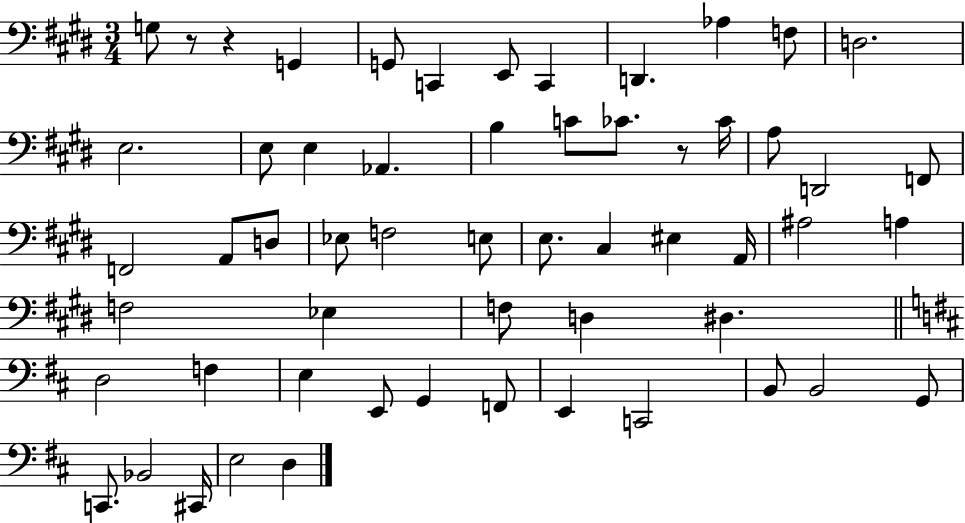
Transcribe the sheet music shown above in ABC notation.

X:1
T:
M:3/4
L:1/8
K:E clef=bass
=G, z z2 =G,,2 | =G,, =C,,2 E,, =C,,2 | =D,,3 _A,2 =F, | =D,6 |
E,6 | E, E,2 _A,,3 | B,2 =C _C3/2 z _C/2 | A, =D,,4 =F,, |
=F,,4 A,, =D, | _E, =F,4 =E, | E,3/2 C,2 ^E,2 A,,/2 | ^A,4 =A,2 |
=F,4 _E,2 | =F, =D,2 ^D,3 ||
K:Bm clef=bass
D,4 =F,2 | E,2 E,, G,,2 =F,, | E,,2 =C,,4 | B,, B,,4 G,, |
=C,,3/2 _B,,4 ^C,,/2 | E,4 D,2 |]